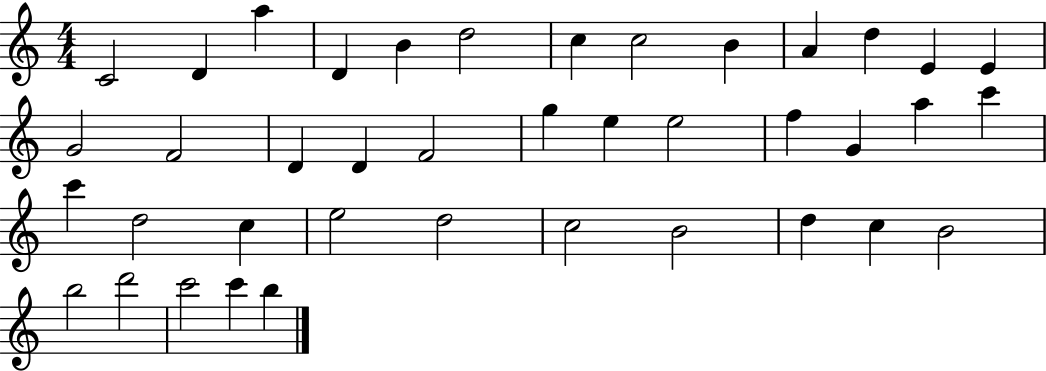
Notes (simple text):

C4/h D4/q A5/q D4/q B4/q D5/h C5/q C5/h B4/q A4/q D5/q E4/q E4/q G4/h F4/h D4/q D4/q F4/h G5/q E5/q E5/h F5/q G4/q A5/q C6/q C6/q D5/h C5/q E5/h D5/h C5/h B4/h D5/q C5/q B4/h B5/h D6/h C6/h C6/q B5/q